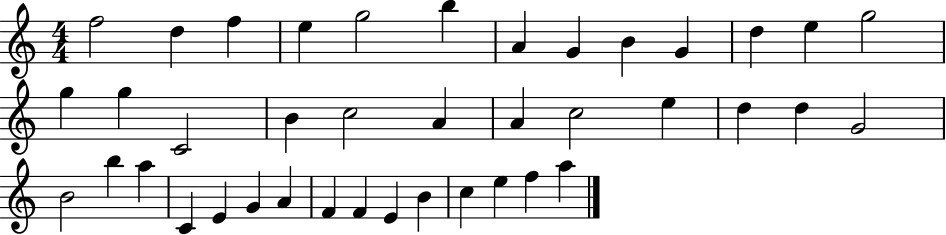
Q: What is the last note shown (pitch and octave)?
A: A5